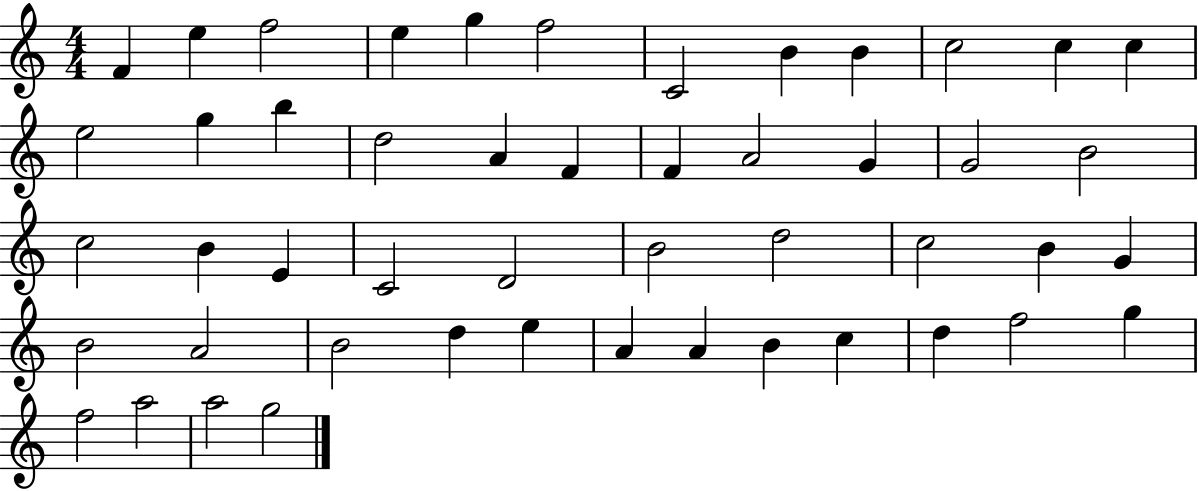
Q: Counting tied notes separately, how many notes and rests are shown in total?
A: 49